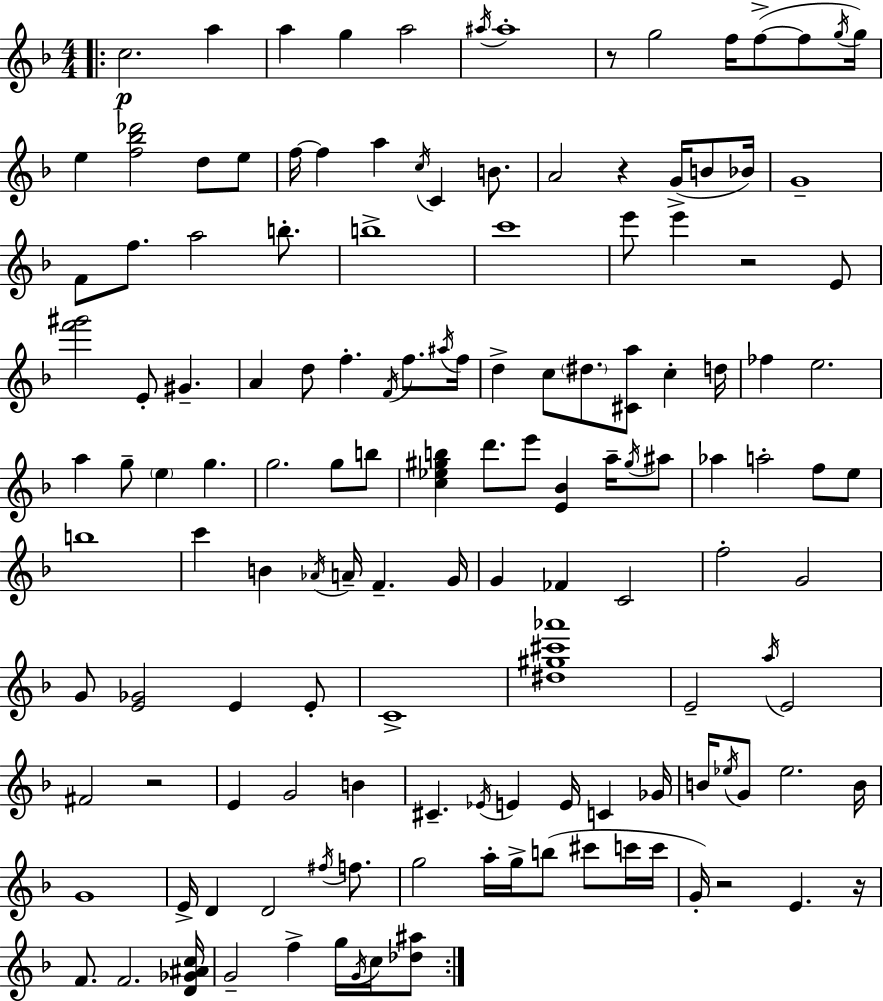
{
  \clef treble
  \numericTimeSignature
  \time 4/4
  \key f \major
  \repeat volta 2 { \bar ".|:" c''2.\p a''4 | a''4 g''4 a''2 | \acciaccatura { ais''16 } ais''1-. | r8 g''2 f''16 f''8->~( f''8 \acciaccatura { g''16 } g''16) | \break e''4 <f'' bes'' des'''>2 d''8 e''8 | f''16~ f''4 a''4 \acciaccatura { c''16 } c'4 b'8. | a'2 r4 g'16->( b'8 bes'16) | g'1-- | \break f'8 f''8. a''2 b''8.-. | b''1-> | c'''1 | e'''8 e'''4 r2 e'8 | \break <f''' gis'''>2 e'8-. gis'4.-- | a'4 d''8 f''4.-. \acciaccatura { f'16 } f''8. \acciaccatura { ais''16 } f''16 | d''4-> c''8 \parenthesize dis''8. <cis' a''>8 c''4-. d''16 | fes''4 e''2. | \break a''4 g''8-- \parenthesize e''4 g''4. | g''2. g''8 b''8 | <c'' ees'' gis'' b''>4 d'''8. e'''8 <e' bes'>4 a''16-- \acciaccatura { gis''16 } ais''8 | aes''4 a''2-. f''8 e''8 | \break b''1 | c'''4 b'4 \acciaccatura { aes'16 } a'16-- f'4.-- g'16 | g'4 fes'4 c'2 | f''2-. g'2 | \break g'8 <e' ges'>2 e'4 e'8-. | c'1-> | <dis'' gis'' cis''' aes'''>1 | e'2-- \acciaccatura { a''16 } e'2 | \break fis'2 r2 | e'4 g'2 b'4 | cis'4.-- \acciaccatura { ees'16 } e'4 e'16 c'4 ges'16 | b'16 \acciaccatura { ees''16 } g'8 ees''2. b'16 | \break g'1 | e'16-> d'4 d'2 \acciaccatura { fis''16 } f''8. | g''2 a''16-. g''16-> b''8( cis'''8 c'''16 c'''16 | g'16-.) r2 e'4. r16 | \break f'8. f'2. <d' ges' ais' c''>16 | g'2-- f''4-> g''16 \acciaccatura { g'16 } c''16 <des'' ais''>8 | }
}